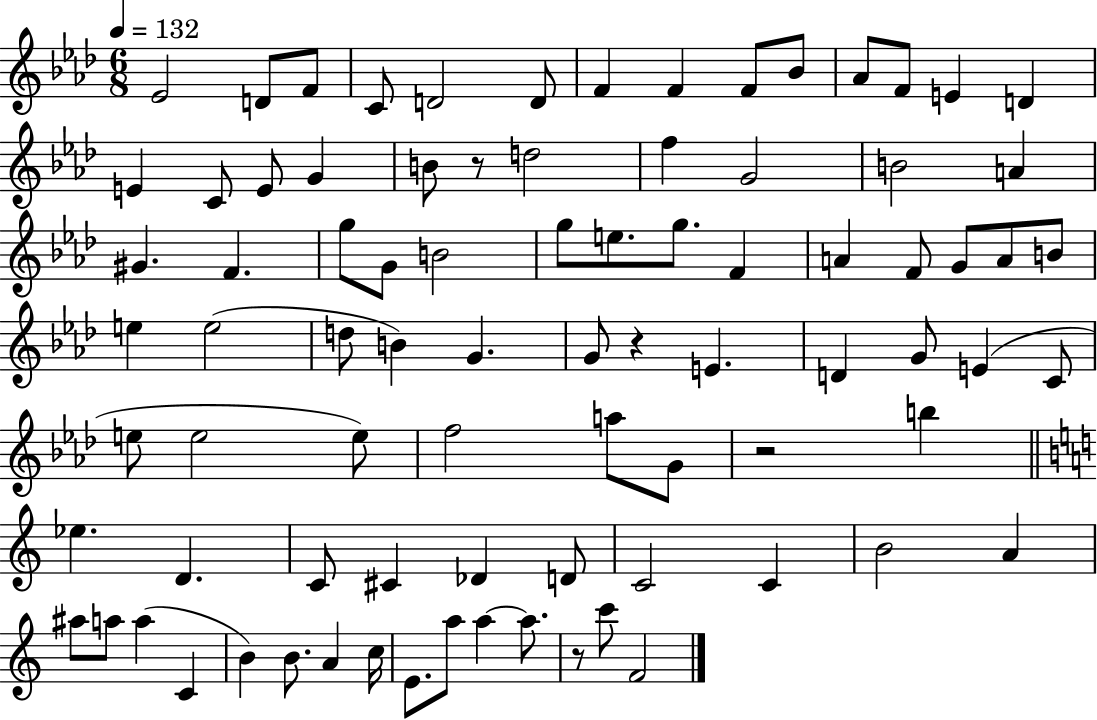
X:1
T:
M:6/8
L:1/8
Q:1/4=132
K:Ab
E4 =D F | C =D4 =D | F2 F2 F B | A F =E2 =D2 |
=E2 C =E G2 | =B z =d4 | f2 G4 | =B4 =A2 |
^G3 F3 | g G =B4 | g =e3/2 g3/2 F2 | =A2 F G =A =B |
=e2 (=e4 | =d =B2) G3 | G z2 =E3 | =D2 G (=E2 C |
=e =e4 =e) | f4 =a G | z4 =b2 ||
K:C
_e3 D3 | C ^C2 _D2 =D | C4 C2 | B4 A2 |
^a =a (=a2 C2 | B2) B3/2 A2 c/2 | E3/2 a a2- a3/2 | z c' F4 |]